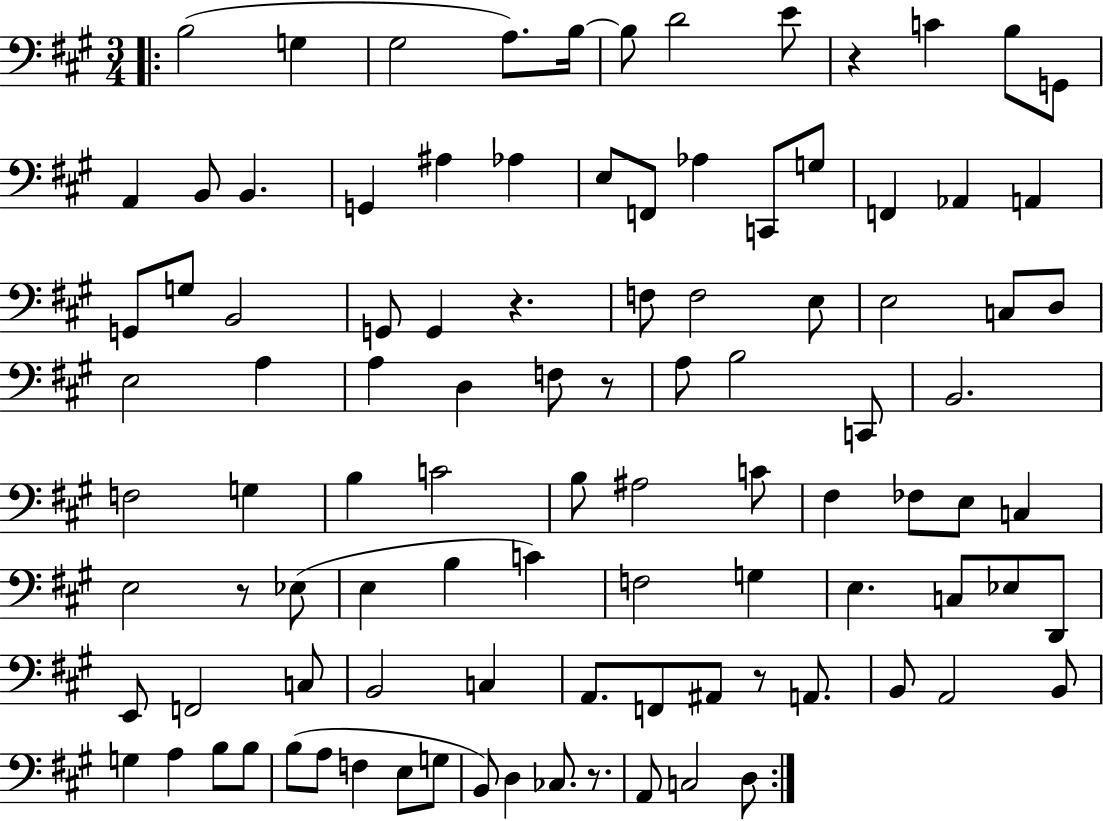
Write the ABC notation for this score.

X:1
T:
M:3/4
L:1/8
K:A clef=bass
|: (B,4 =G,2 | G,4 A,3/2) B,/2- | B, D4 E | z2 =C2 B, =G,, |
A,,2 B,, B,,3 | =G,,2 ^A,2 _A,2 | E, =F,, _A,2 =C,, =G, | =F,,2 _A,,2 =A,,2 |
=G,, =G, B,,4 | =G,, =G,,2 z3 | =F, =F,4 E, | E,4 =C, D, |
E,4 A,2 | A,2 D,2 =F, z | A, B,4 =C,, | B,,6 |
=F,4 =G,2 | B,2 =C4 | B, ^A,4 =C | F,2 _F, E, =C,2 |
E,4 z (_E, | E,2 B,2 =C2) | =F,4 =G,2 | E,3 =C, _E, D,, |
E,, =F,,4 =C, | B,,4 =C,2 | A,,3/2 =F,, ^A,, z =A,,3/2 | B,, A,,4 B,, |
=G,2 A,2 B, B, | (B, A, =F,2 E, =G, | B,,) D,2 _C,3/2 z3/2 | A,, =C,4 D, :|